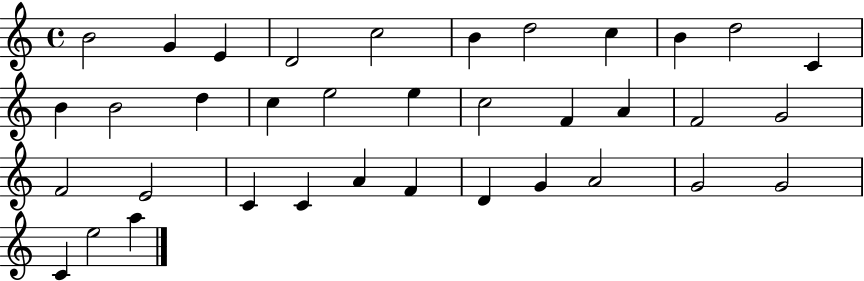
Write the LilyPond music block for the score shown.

{
  \clef treble
  \time 4/4
  \defaultTimeSignature
  \key c \major
  b'2 g'4 e'4 | d'2 c''2 | b'4 d''2 c''4 | b'4 d''2 c'4 | \break b'4 b'2 d''4 | c''4 e''2 e''4 | c''2 f'4 a'4 | f'2 g'2 | \break f'2 e'2 | c'4 c'4 a'4 f'4 | d'4 g'4 a'2 | g'2 g'2 | \break c'4 e''2 a''4 | \bar "|."
}